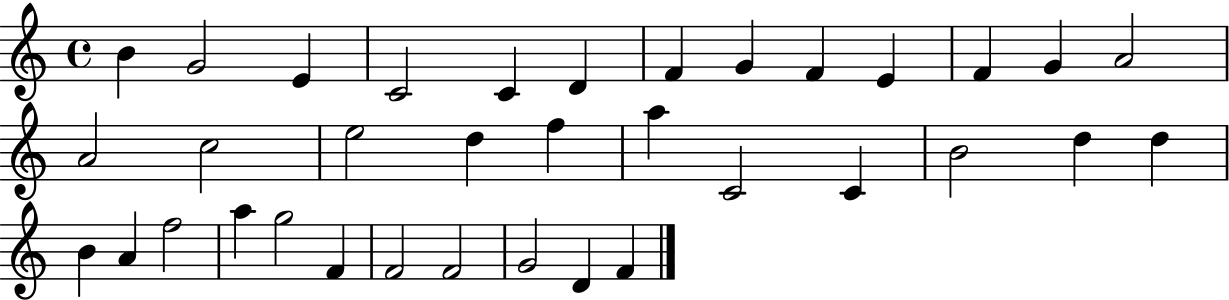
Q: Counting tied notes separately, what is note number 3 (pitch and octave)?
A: E4